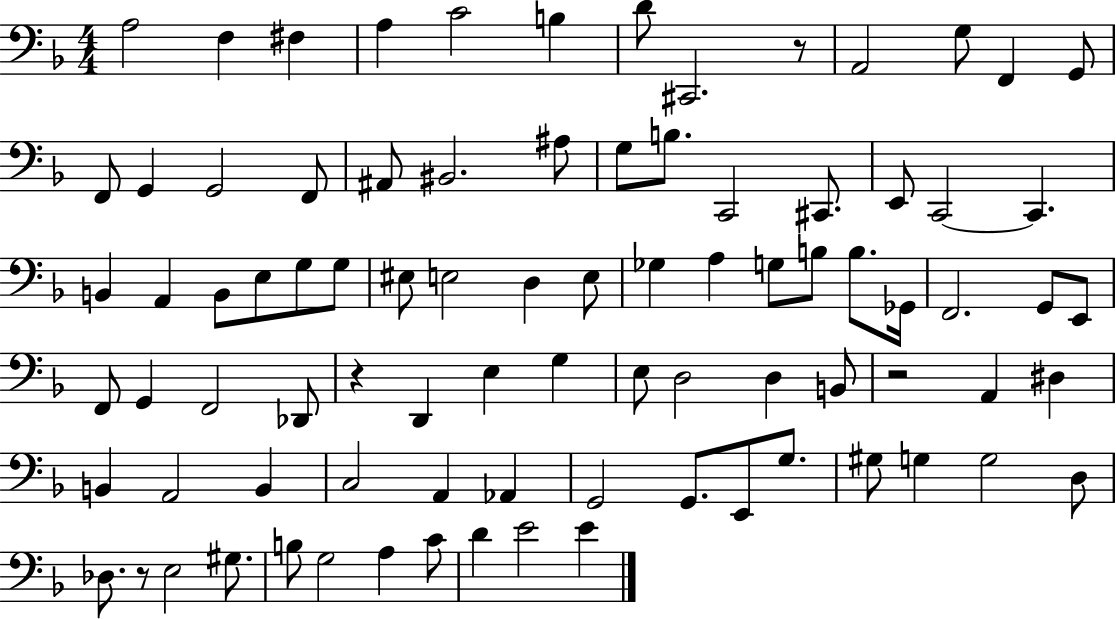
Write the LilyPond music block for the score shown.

{
  \clef bass
  \numericTimeSignature
  \time 4/4
  \key f \major
  a2 f4 fis4 | a4 c'2 b4 | d'8 cis,2. r8 | a,2 g8 f,4 g,8 | \break f,8 g,4 g,2 f,8 | ais,8 bis,2. ais8 | g8 b8. c,2 cis,8. | e,8 c,2~ c,4. | \break b,4 a,4 b,8 e8 g8 g8 | eis8 e2 d4 e8 | ges4 a4 g8 b8 b8. ges,16 | f,2. g,8 e,8 | \break f,8 g,4 f,2 des,8 | r4 d,4 e4 g4 | e8 d2 d4 b,8 | r2 a,4 dis4 | \break b,4 a,2 b,4 | c2 a,4 aes,4 | g,2 g,8. e,8 g8. | gis8 g4 g2 d8 | \break des8. r8 e2 gis8. | b8 g2 a4 c'8 | d'4 e'2 e'4 | \bar "|."
}